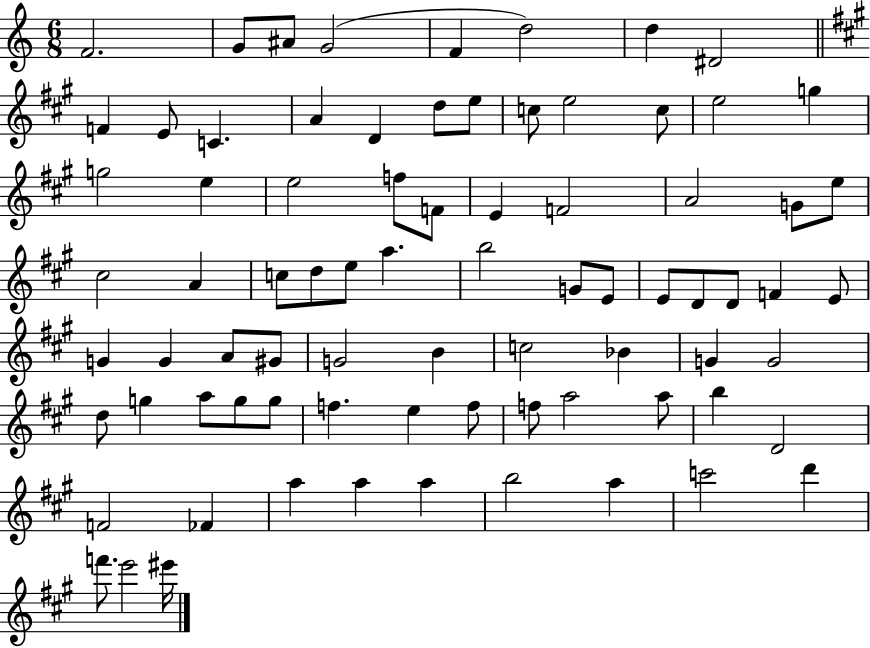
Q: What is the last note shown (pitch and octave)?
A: E#6